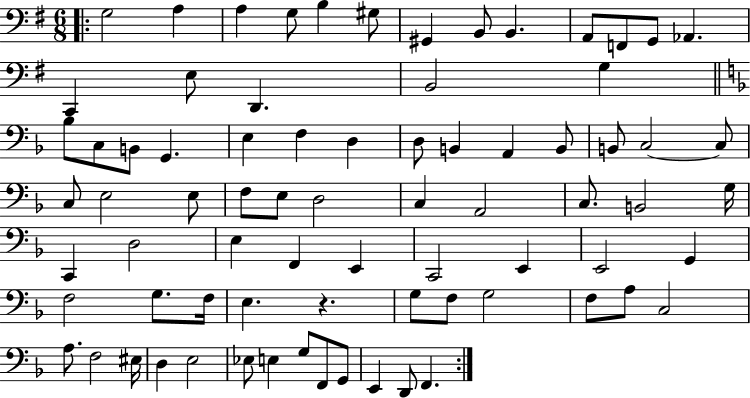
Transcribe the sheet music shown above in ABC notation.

X:1
T:
M:6/8
L:1/8
K:G clef=bass
|: G,4 A,2 | A,2 G, B,2 ^G, | ^G,,2 B,, B,,3 | A,, =F,, G,, _A,,3 |
C,,2 E, D,,3 | B,,4 G,2 ||
K:Dm clef=bass
B, C, =B,, G,,3 | E,2 F,2 D,2 | D, =B,,2 A,,2 =B,, | =B,, C,4- C, |
C, E,4 E, | F, E, D,4 | C,2 A,,4 | C,3/2 =B,,4 G,/2 |
C,,2 D,4 | E,2 F,,2 E,,2 | C,,4 E,,2 | E,,4 G,,2 |
F,4 G,3/2 F,/2 | E,3 z3 | G, F, G,4 | F, A, C,4 |
A,3/2 F,4 ^E,/2 | D,2 E,4 | _E, =E,2 G, F,, G,, | E,,2 D,, F,,3 :|